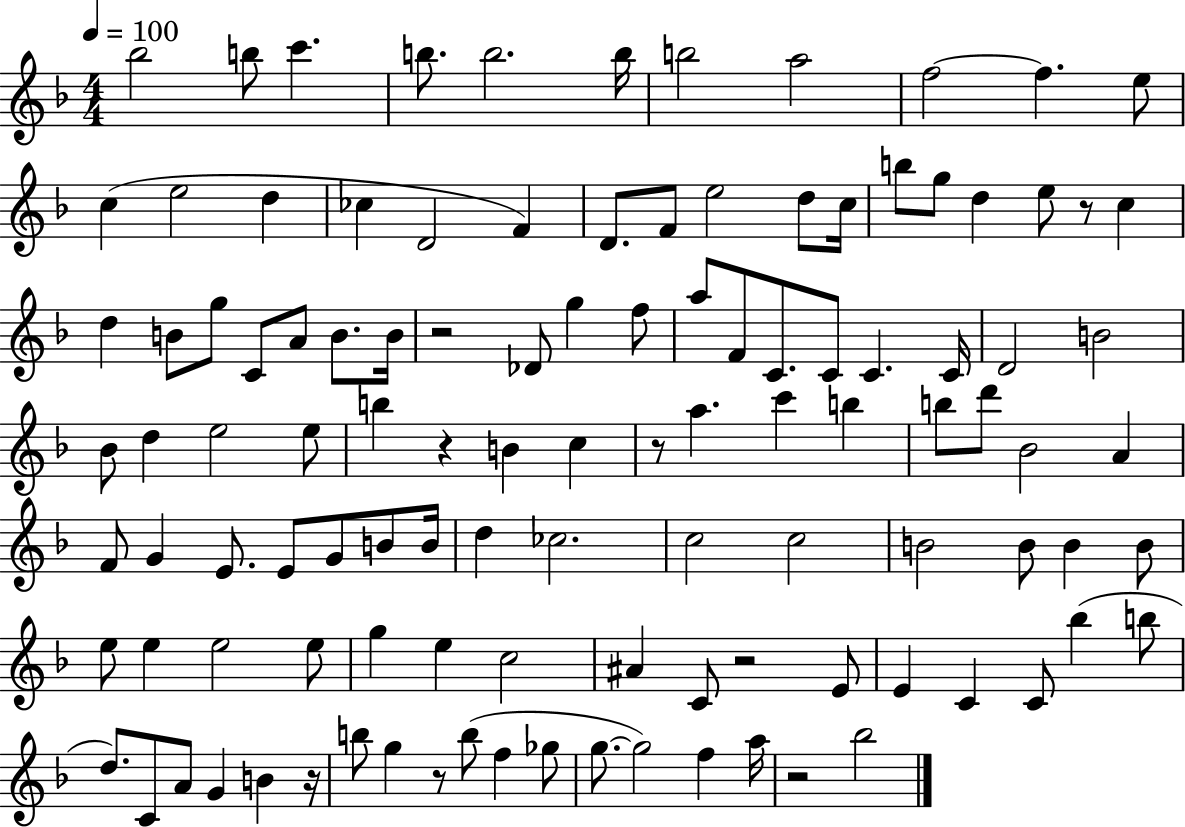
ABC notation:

X:1
T:
M:4/4
L:1/8
Q:1/4=100
K:F
b4 =b c'3 | =b3/2 =b6 =b/2 | =b4 a4 | f4- f3 e |
(c2 e4 d2 | _c2 D4 F2) | D3/2 F e4 d c/2 | =b g d2 e z c2 |
d2 =B g C A =B3/2 =B/2 | z4 _D g2 f | a F C3/2 C C3 C/2 | D4 =B4 |
B d2 e4 e | =b2 z2 =B2 c2 | z a3 c'2 =b2 | =b d' _B4 A2 |
F G2 E3/2 E G =B =B/2 | d2 _c6 | c4 c4 | =B4 =B =B2 =B |
e e2 e4 e | g2 e2 c4 | ^A2 C z4 E | E2 C2 C (b2 =b |
d3/2) C A G2 =B2 z/2 | =b g2 z (=b f2 _g | g3/2- g4) f2 a/2 | z4 b4 |]